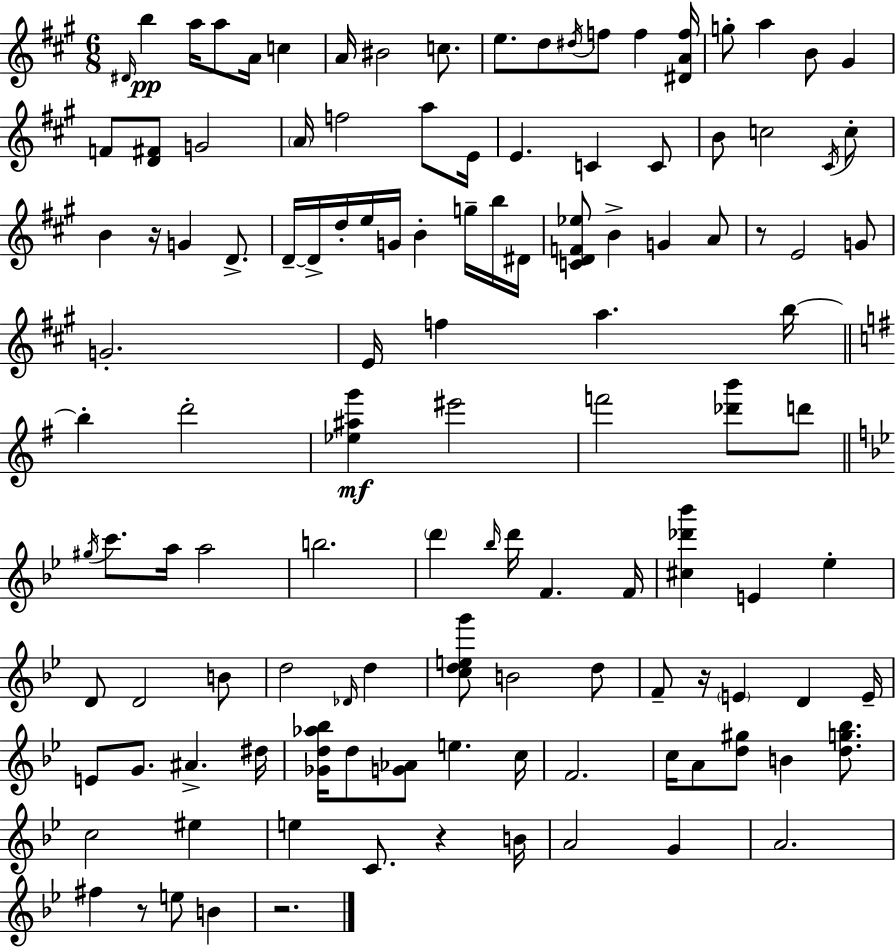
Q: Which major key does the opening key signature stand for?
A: A major